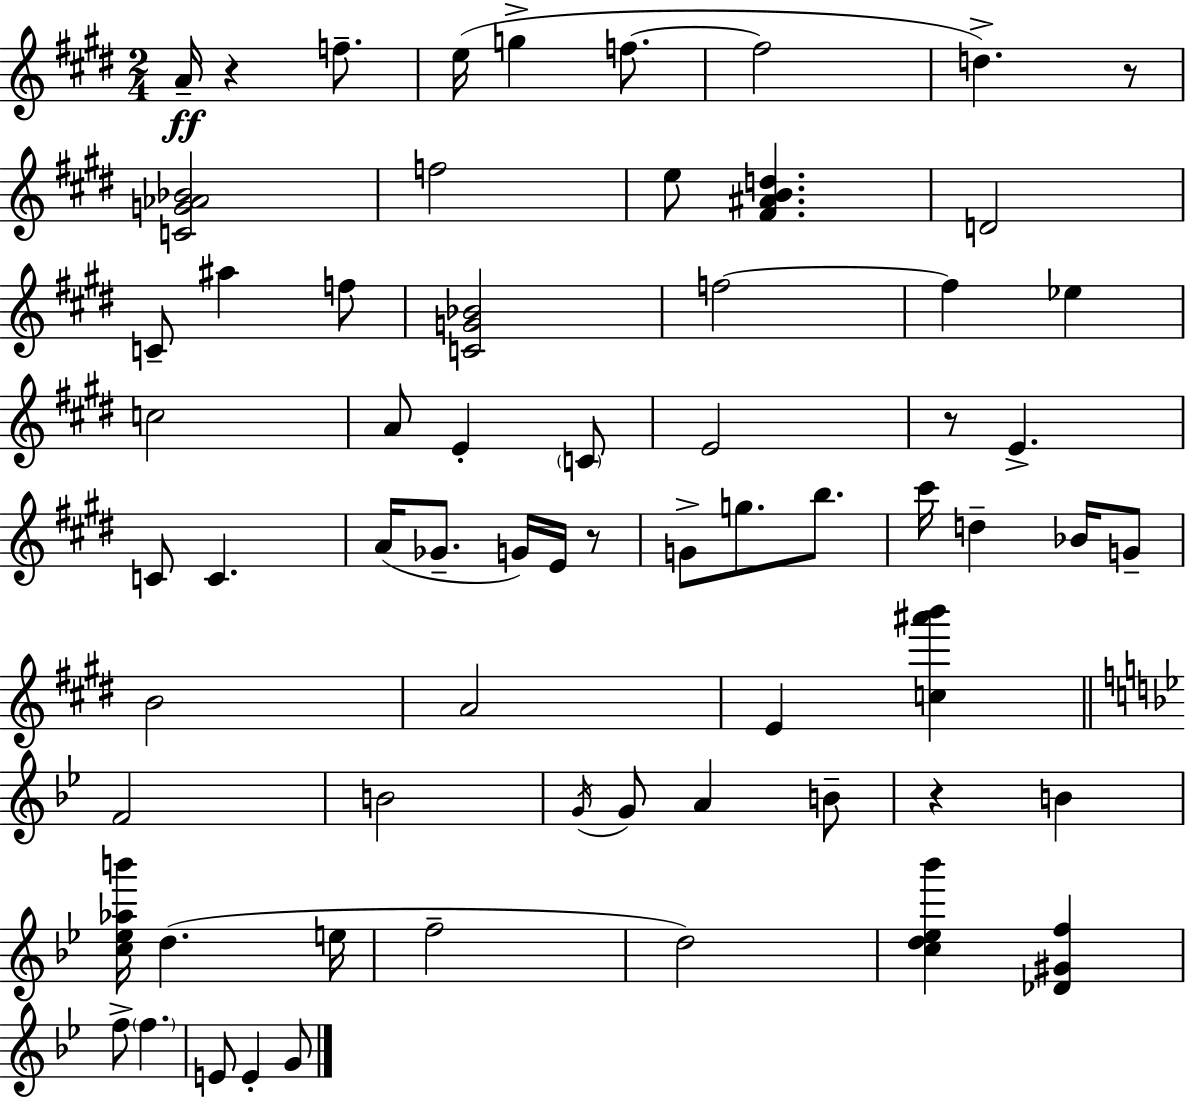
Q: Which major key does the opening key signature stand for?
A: E major